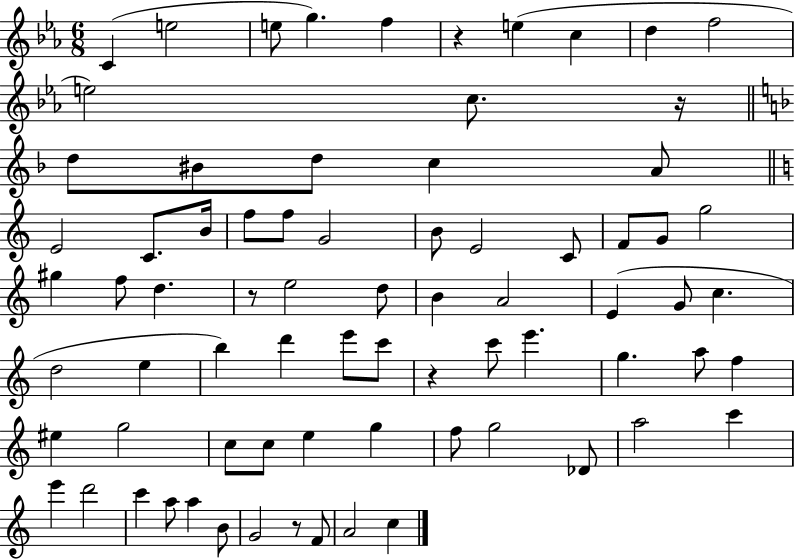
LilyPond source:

{
  \clef treble
  \numericTimeSignature
  \time 6/8
  \key ees \major
  c'4( e''2 | e''8 g''4.) f''4 | r4 e''4( c''4 | d''4 f''2 | \break e''2) c''8. r16 | \bar "||" \break \key d \minor d''8 bis'8 d''8 c''4 a'8 | \bar "||" \break \key c \major e'2 c'8. b'16 | f''8 f''8 g'2 | b'8 e'2 c'8 | f'8 g'8 g''2 | \break gis''4 f''8 d''4. | r8 e''2 d''8 | b'4 a'2 | e'4( g'8 c''4. | \break d''2 e''4 | b''4) d'''4 e'''8 c'''8 | r4 c'''8 e'''4. | g''4. a''8 f''4 | \break eis''4 g''2 | c''8 c''8 e''4 g''4 | f''8 g''2 des'8 | a''2 c'''4 | \break e'''4 d'''2 | c'''4 a''8 a''4 b'8 | g'2 r8 f'8 | a'2 c''4 | \break \bar "|."
}